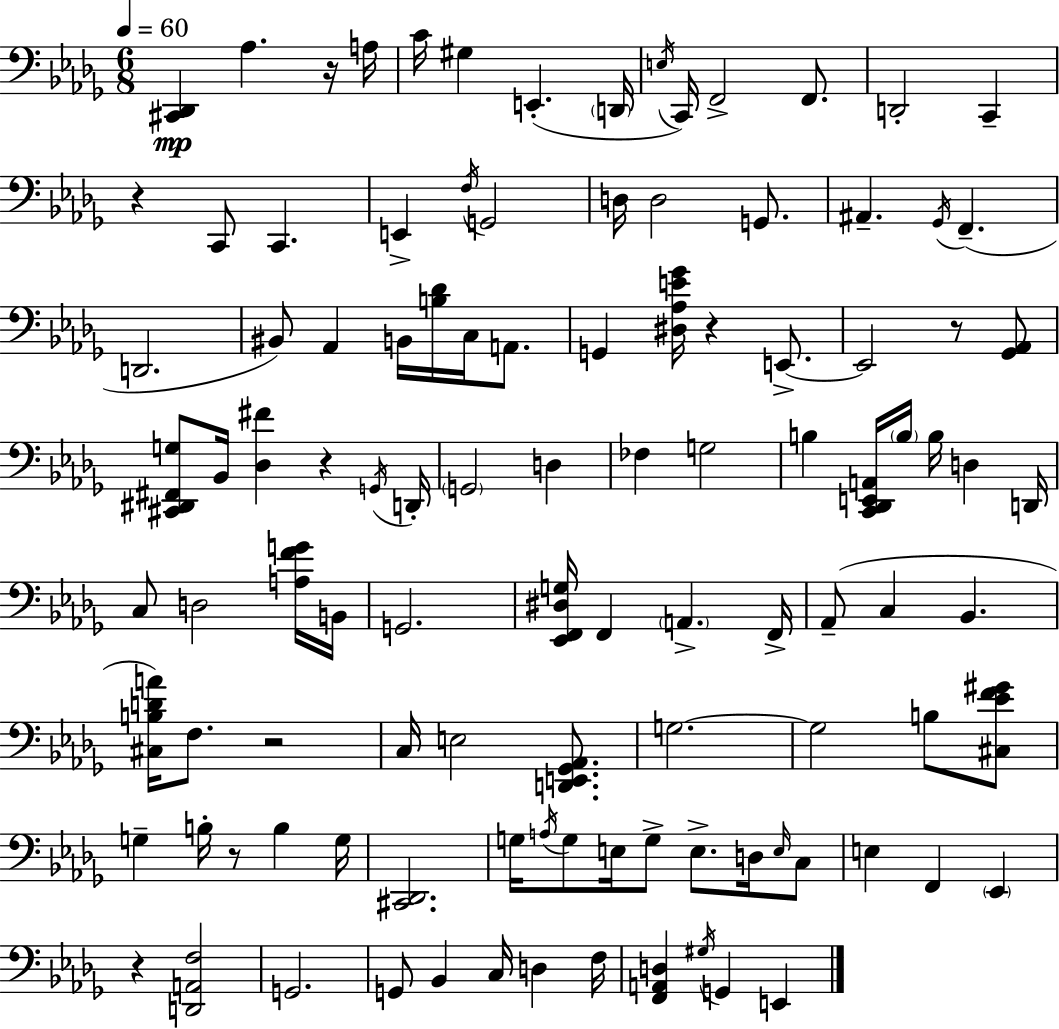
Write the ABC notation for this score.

X:1
T:
M:6/8
L:1/8
Q:1/4=60
K:Bbm clef=bass
!mp![^C,,D,,]2 A,3 z/2 =A,/2 | C/2 ^G,2 (.=E,,3 =D,,/2 | {/=E,/2} C,,/2) !accent!F,,4 F,,3/2 | .=D,,4 !tenuto!C,,2 |
z2 C,, C,,3 | !accent!=E,,2 {/F,/2} =G,,4 | =D,/2 =D,4 =G,,3/2 | !tenuto!^A,,3 {/G,,/2} (!tenuto!F,,3 |
=D,,6 | ^B,,) A,,2 =B,,/2 [=B,D]/2 C,/2 =A,,3/2 | =G,,2 [^D,A,=E_G]/2 z2 !accent!=E,,3/2- | =E,,4 z [G,,A,,] |
[^C,,^D,,^F,,=G,] B,,/2 [_D,^F]2 z2 {/=G,,/2} .=D,,/2 | =G,,4 =D,2 | _F,2 =G,4 | =B,2 [C,,D,,=E,,=A,,]/2 =B,/2 =B,/2 =D,2 =D,,/2 |
C, =D,4 [=A,F=G]/2 =B,,/2 | =G,,6 | [E,,F,,^D,=G,]/2 F,,2 !accent!=A,,3 !accent!F,,/2 | (!tenuto!A,, C,2 B,,3 |
[^C,=B,=D=A]/2) F,3/2 z4 | C,/2 =E,4 [=D,,=E,,G,,A,,]3/2 | =G,6- | =G,4 =B, [^C,EF^G] |
!tenuto!=G,2 .=B,/2 z =B,2 =G,/2 | [^C,,D,,]6 | =G,/2 {/=A,/2} =G, =E,/2 !accent!=G, !accent!=E,3/2 =D,/2 {=E,/2} C, | =E,2 F,,2 _E,,2 |
z2 [=D,,=A,,F,]4 | =G,,6 | =G,, B,,2 C,/2 =D,2 F,/2 | [F,,=A,,=D,]2 {/^G,/2} =G,,2 =E,,2 |]